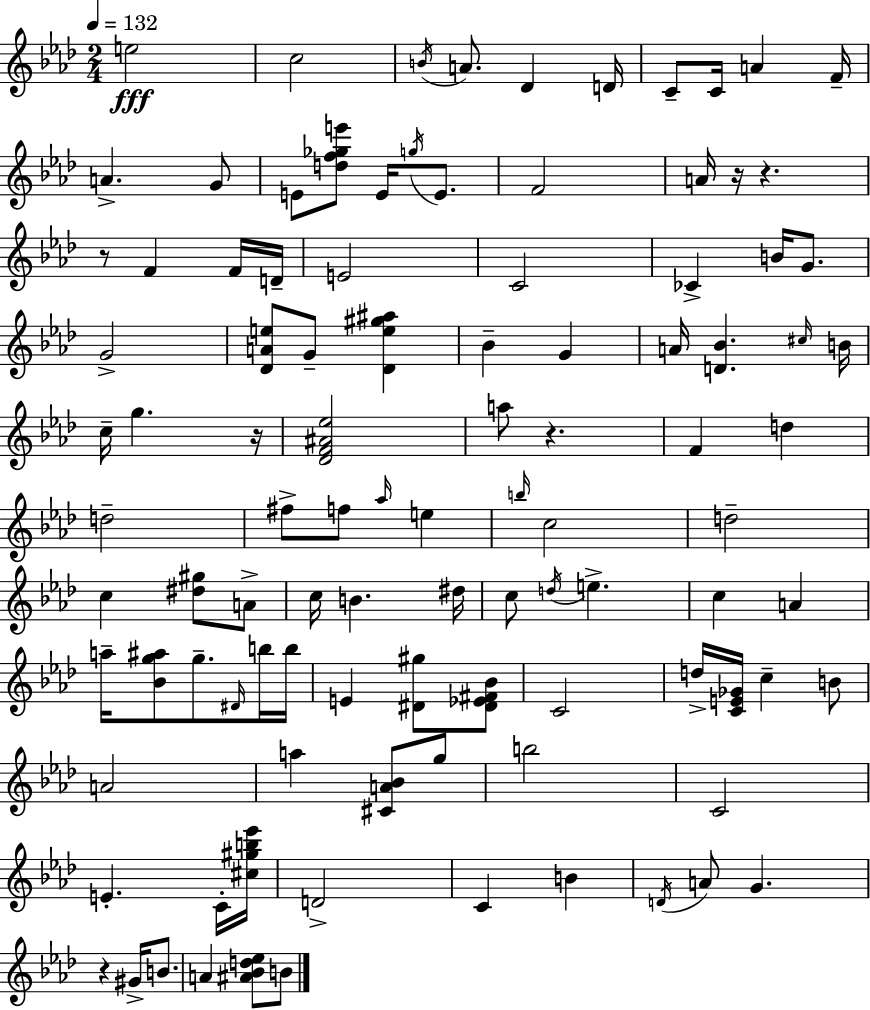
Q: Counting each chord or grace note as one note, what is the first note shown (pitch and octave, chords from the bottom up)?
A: E5